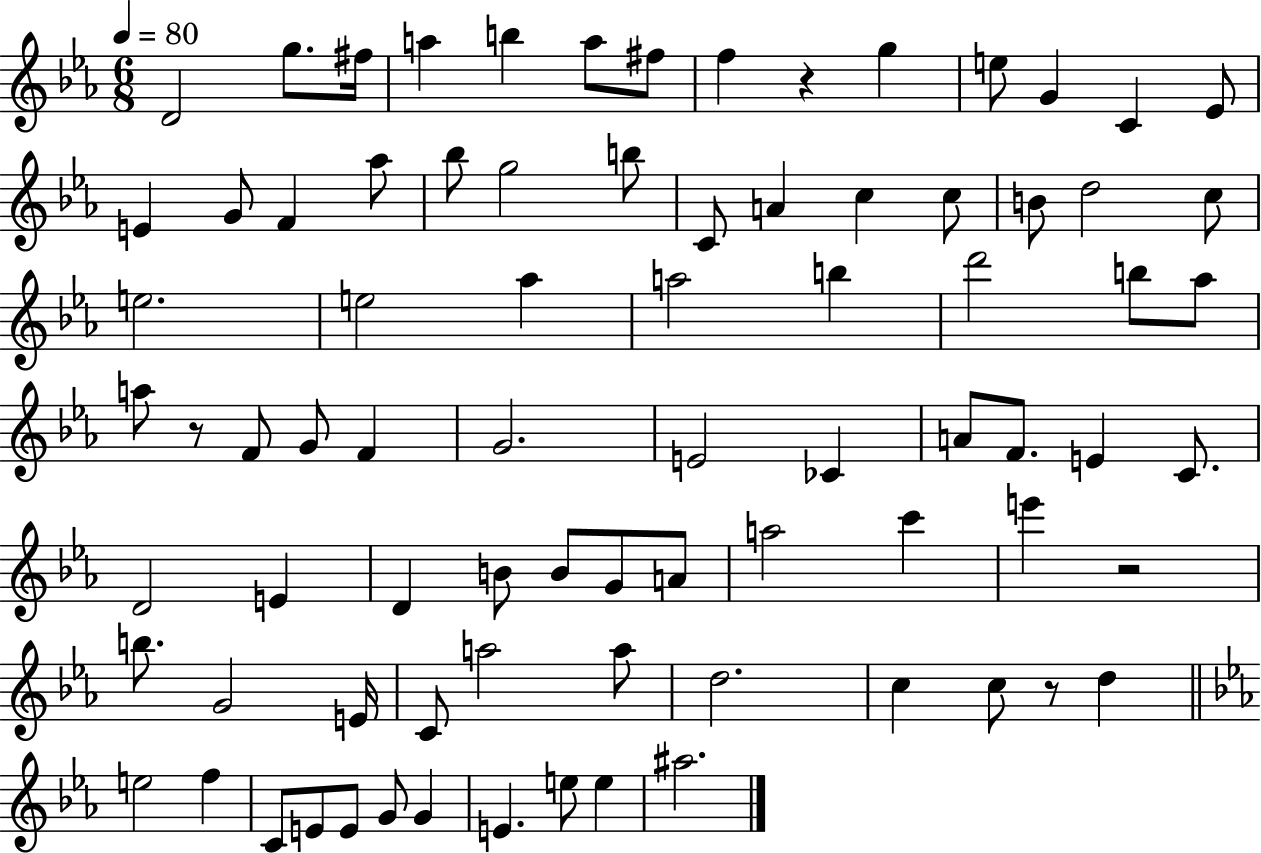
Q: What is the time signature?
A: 6/8